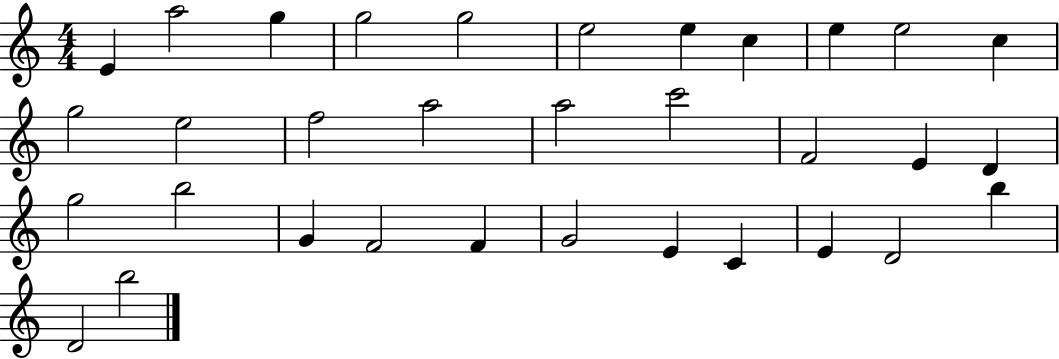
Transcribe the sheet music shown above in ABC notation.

X:1
T:
M:4/4
L:1/8
K:C
E2 a4 g2 | g4 g4 | e4 e2 c2 | e2 e4 c2 |
g4 e4 | f4 a4 | a4 c'4 | F4 E2 D2 |
g4 b4 | G2 F4 F2 | G4 E2 C2 | E2 D4 b2 |
D4 b4 |]